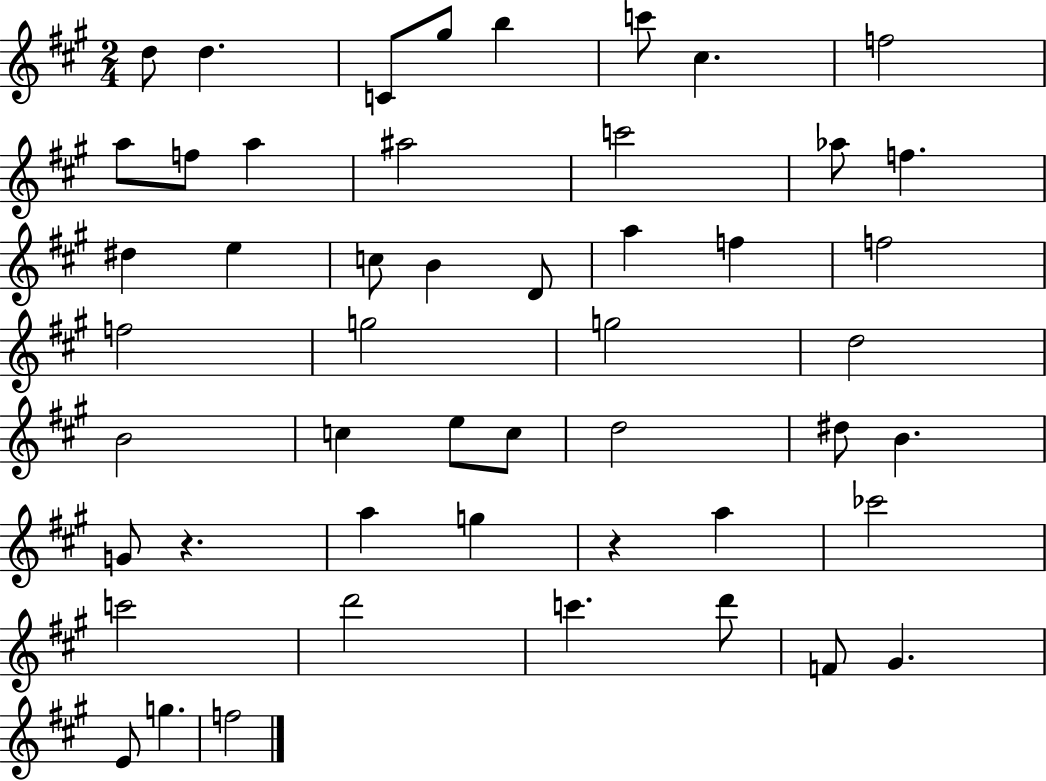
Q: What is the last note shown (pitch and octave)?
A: F5